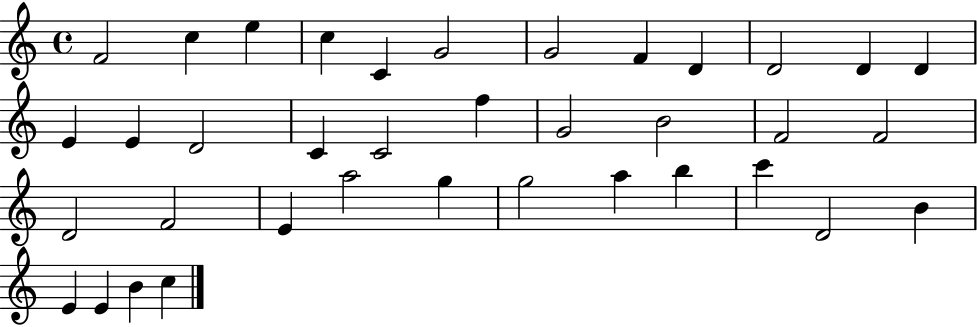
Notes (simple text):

F4/h C5/q E5/q C5/q C4/q G4/h G4/h F4/q D4/q D4/h D4/q D4/q E4/q E4/q D4/h C4/q C4/h F5/q G4/h B4/h F4/h F4/h D4/h F4/h E4/q A5/h G5/q G5/h A5/q B5/q C6/q D4/h B4/q E4/q E4/q B4/q C5/q